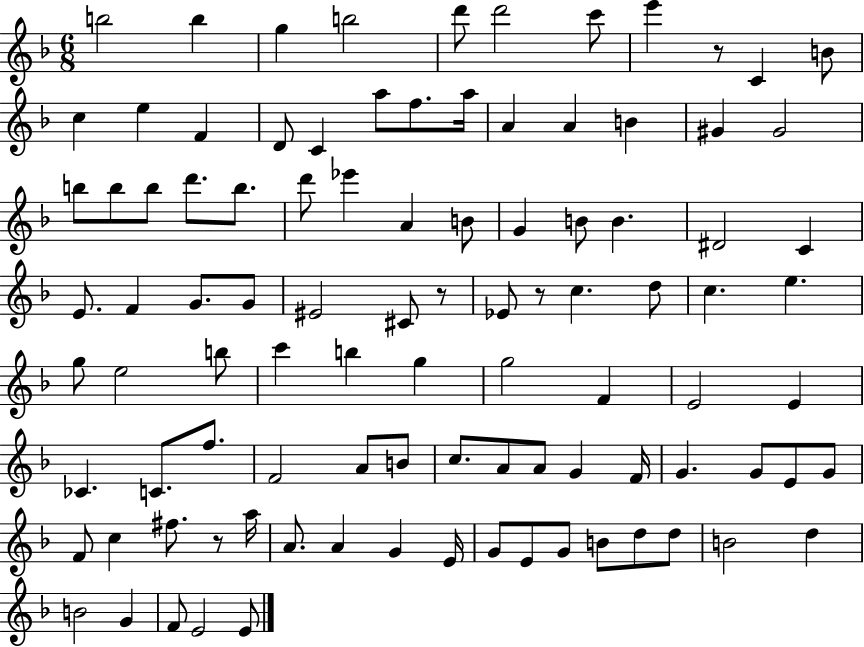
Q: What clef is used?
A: treble